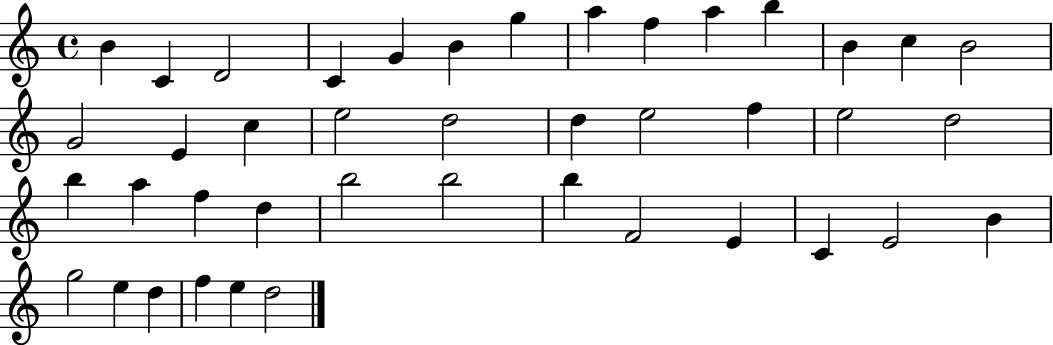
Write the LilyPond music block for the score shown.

{
  \clef treble
  \time 4/4
  \defaultTimeSignature
  \key c \major
  b'4 c'4 d'2 | c'4 g'4 b'4 g''4 | a''4 f''4 a''4 b''4 | b'4 c''4 b'2 | \break g'2 e'4 c''4 | e''2 d''2 | d''4 e''2 f''4 | e''2 d''2 | \break b''4 a''4 f''4 d''4 | b''2 b''2 | b''4 f'2 e'4 | c'4 e'2 b'4 | \break g''2 e''4 d''4 | f''4 e''4 d''2 | \bar "|."
}